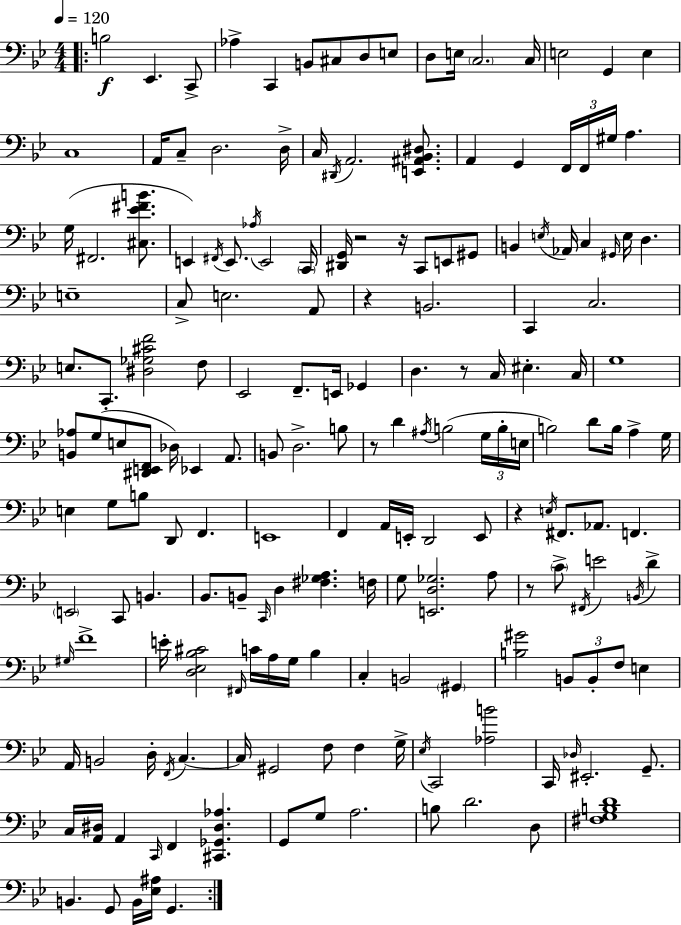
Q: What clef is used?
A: bass